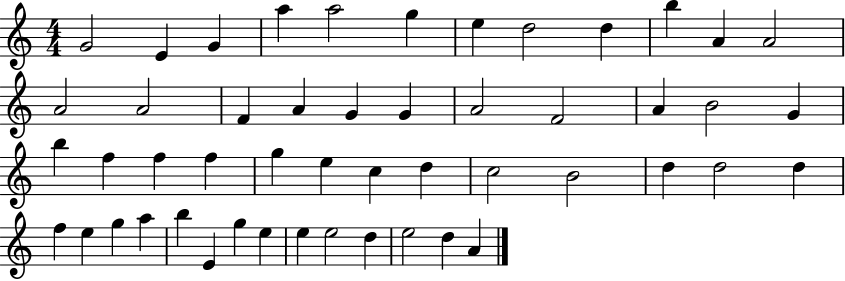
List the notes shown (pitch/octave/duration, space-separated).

G4/h E4/q G4/q A5/q A5/h G5/q E5/q D5/h D5/q B5/q A4/q A4/h A4/h A4/h F4/q A4/q G4/q G4/q A4/h F4/h A4/q B4/h G4/q B5/q F5/q F5/q F5/q G5/q E5/q C5/q D5/q C5/h B4/h D5/q D5/h D5/q F5/q E5/q G5/q A5/q B5/q E4/q G5/q E5/q E5/q E5/h D5/q E5/h D5/q A4/q